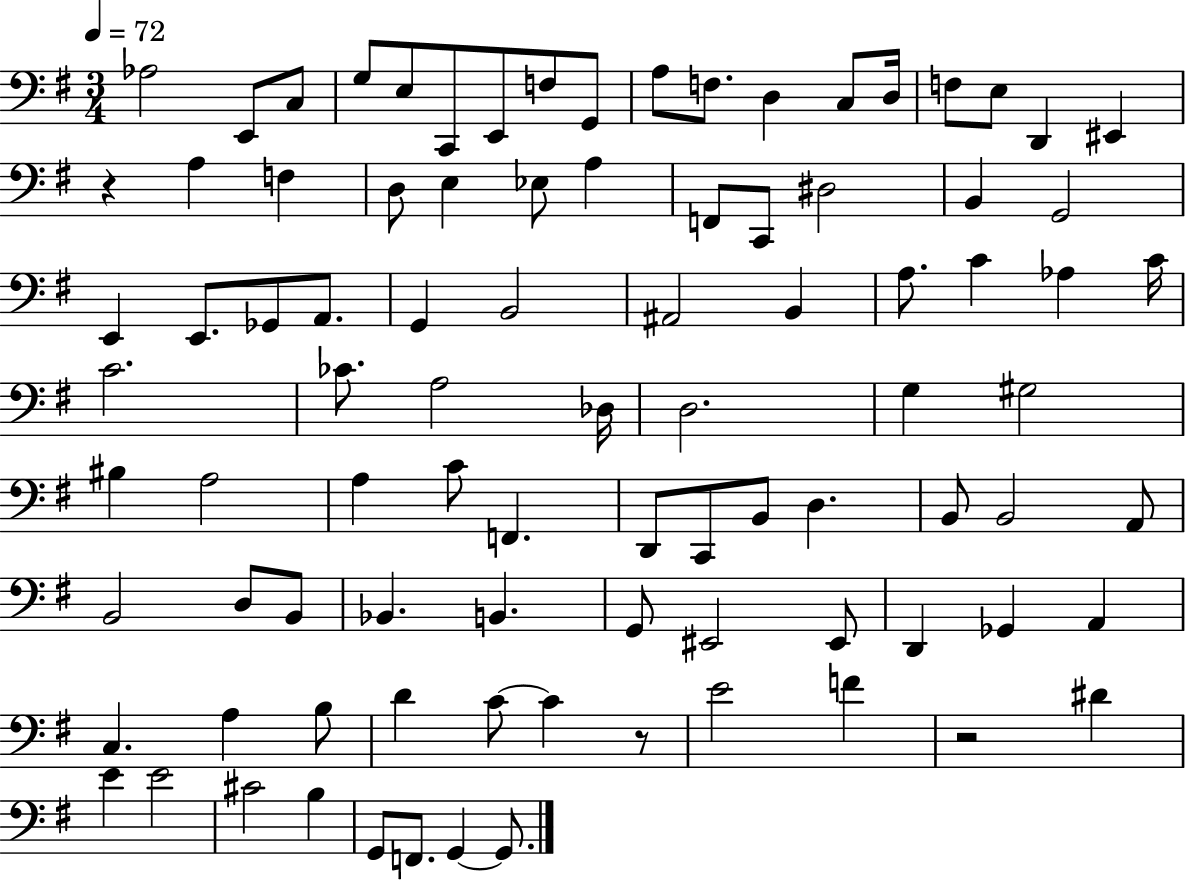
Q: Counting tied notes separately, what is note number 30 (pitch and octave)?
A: E2